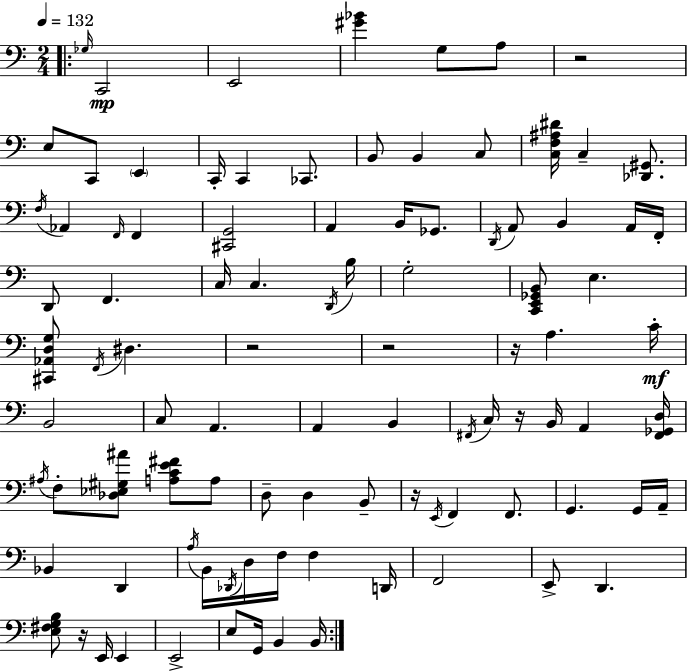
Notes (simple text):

{Gb3/s} C2/h E2/h [G#4,Bb4]/q G3/e A3/e R/h E3/e C2/e E2/q C2/s C2/q Cb2/e. B2/e B2/q C3/e [C3,F3,A#3,D#4]/s C3/q [Db2,G#2]/e. {F3/s} Ab2/q {F2/s} F2/q [C#2,G2]/h A2/q B2/s Gb2/e. {D2/s} A2/e B2/q A2/s F2/s D2/e F2/q. C3/s C3/q. {D2/s} B3/s G3/h [C2,E2,Gb2,B2]/e E3/q. [C#2,Ab2,D3,G3]/e {F2/s} D#3/q. R/h R/h R/s A3/q. C4/s B2/h C3/e A2/q. A2/q B2/q {F#2/s} C3/s R/s B2/s A2/q [F#2,Gb2,D3]/s {A#3/s} F3/e [Db3,Eb3,G#3,A#4]/e [A3,C4,E4,F#4]/e A3/e D3/e D3/q B2/e R/s {E2/s} F2/q F2/e. G2/q. G2/s A2/s Bb2/q D2/q {A3/s} B2/s {Db2/s} D3/s F3/s F3/q D2/s F2/h E2/e D2/q. [E3,F#3,G3,B3]/e R/s E2/s E2/q E2/h E3/e G2/s B2/q B2/s